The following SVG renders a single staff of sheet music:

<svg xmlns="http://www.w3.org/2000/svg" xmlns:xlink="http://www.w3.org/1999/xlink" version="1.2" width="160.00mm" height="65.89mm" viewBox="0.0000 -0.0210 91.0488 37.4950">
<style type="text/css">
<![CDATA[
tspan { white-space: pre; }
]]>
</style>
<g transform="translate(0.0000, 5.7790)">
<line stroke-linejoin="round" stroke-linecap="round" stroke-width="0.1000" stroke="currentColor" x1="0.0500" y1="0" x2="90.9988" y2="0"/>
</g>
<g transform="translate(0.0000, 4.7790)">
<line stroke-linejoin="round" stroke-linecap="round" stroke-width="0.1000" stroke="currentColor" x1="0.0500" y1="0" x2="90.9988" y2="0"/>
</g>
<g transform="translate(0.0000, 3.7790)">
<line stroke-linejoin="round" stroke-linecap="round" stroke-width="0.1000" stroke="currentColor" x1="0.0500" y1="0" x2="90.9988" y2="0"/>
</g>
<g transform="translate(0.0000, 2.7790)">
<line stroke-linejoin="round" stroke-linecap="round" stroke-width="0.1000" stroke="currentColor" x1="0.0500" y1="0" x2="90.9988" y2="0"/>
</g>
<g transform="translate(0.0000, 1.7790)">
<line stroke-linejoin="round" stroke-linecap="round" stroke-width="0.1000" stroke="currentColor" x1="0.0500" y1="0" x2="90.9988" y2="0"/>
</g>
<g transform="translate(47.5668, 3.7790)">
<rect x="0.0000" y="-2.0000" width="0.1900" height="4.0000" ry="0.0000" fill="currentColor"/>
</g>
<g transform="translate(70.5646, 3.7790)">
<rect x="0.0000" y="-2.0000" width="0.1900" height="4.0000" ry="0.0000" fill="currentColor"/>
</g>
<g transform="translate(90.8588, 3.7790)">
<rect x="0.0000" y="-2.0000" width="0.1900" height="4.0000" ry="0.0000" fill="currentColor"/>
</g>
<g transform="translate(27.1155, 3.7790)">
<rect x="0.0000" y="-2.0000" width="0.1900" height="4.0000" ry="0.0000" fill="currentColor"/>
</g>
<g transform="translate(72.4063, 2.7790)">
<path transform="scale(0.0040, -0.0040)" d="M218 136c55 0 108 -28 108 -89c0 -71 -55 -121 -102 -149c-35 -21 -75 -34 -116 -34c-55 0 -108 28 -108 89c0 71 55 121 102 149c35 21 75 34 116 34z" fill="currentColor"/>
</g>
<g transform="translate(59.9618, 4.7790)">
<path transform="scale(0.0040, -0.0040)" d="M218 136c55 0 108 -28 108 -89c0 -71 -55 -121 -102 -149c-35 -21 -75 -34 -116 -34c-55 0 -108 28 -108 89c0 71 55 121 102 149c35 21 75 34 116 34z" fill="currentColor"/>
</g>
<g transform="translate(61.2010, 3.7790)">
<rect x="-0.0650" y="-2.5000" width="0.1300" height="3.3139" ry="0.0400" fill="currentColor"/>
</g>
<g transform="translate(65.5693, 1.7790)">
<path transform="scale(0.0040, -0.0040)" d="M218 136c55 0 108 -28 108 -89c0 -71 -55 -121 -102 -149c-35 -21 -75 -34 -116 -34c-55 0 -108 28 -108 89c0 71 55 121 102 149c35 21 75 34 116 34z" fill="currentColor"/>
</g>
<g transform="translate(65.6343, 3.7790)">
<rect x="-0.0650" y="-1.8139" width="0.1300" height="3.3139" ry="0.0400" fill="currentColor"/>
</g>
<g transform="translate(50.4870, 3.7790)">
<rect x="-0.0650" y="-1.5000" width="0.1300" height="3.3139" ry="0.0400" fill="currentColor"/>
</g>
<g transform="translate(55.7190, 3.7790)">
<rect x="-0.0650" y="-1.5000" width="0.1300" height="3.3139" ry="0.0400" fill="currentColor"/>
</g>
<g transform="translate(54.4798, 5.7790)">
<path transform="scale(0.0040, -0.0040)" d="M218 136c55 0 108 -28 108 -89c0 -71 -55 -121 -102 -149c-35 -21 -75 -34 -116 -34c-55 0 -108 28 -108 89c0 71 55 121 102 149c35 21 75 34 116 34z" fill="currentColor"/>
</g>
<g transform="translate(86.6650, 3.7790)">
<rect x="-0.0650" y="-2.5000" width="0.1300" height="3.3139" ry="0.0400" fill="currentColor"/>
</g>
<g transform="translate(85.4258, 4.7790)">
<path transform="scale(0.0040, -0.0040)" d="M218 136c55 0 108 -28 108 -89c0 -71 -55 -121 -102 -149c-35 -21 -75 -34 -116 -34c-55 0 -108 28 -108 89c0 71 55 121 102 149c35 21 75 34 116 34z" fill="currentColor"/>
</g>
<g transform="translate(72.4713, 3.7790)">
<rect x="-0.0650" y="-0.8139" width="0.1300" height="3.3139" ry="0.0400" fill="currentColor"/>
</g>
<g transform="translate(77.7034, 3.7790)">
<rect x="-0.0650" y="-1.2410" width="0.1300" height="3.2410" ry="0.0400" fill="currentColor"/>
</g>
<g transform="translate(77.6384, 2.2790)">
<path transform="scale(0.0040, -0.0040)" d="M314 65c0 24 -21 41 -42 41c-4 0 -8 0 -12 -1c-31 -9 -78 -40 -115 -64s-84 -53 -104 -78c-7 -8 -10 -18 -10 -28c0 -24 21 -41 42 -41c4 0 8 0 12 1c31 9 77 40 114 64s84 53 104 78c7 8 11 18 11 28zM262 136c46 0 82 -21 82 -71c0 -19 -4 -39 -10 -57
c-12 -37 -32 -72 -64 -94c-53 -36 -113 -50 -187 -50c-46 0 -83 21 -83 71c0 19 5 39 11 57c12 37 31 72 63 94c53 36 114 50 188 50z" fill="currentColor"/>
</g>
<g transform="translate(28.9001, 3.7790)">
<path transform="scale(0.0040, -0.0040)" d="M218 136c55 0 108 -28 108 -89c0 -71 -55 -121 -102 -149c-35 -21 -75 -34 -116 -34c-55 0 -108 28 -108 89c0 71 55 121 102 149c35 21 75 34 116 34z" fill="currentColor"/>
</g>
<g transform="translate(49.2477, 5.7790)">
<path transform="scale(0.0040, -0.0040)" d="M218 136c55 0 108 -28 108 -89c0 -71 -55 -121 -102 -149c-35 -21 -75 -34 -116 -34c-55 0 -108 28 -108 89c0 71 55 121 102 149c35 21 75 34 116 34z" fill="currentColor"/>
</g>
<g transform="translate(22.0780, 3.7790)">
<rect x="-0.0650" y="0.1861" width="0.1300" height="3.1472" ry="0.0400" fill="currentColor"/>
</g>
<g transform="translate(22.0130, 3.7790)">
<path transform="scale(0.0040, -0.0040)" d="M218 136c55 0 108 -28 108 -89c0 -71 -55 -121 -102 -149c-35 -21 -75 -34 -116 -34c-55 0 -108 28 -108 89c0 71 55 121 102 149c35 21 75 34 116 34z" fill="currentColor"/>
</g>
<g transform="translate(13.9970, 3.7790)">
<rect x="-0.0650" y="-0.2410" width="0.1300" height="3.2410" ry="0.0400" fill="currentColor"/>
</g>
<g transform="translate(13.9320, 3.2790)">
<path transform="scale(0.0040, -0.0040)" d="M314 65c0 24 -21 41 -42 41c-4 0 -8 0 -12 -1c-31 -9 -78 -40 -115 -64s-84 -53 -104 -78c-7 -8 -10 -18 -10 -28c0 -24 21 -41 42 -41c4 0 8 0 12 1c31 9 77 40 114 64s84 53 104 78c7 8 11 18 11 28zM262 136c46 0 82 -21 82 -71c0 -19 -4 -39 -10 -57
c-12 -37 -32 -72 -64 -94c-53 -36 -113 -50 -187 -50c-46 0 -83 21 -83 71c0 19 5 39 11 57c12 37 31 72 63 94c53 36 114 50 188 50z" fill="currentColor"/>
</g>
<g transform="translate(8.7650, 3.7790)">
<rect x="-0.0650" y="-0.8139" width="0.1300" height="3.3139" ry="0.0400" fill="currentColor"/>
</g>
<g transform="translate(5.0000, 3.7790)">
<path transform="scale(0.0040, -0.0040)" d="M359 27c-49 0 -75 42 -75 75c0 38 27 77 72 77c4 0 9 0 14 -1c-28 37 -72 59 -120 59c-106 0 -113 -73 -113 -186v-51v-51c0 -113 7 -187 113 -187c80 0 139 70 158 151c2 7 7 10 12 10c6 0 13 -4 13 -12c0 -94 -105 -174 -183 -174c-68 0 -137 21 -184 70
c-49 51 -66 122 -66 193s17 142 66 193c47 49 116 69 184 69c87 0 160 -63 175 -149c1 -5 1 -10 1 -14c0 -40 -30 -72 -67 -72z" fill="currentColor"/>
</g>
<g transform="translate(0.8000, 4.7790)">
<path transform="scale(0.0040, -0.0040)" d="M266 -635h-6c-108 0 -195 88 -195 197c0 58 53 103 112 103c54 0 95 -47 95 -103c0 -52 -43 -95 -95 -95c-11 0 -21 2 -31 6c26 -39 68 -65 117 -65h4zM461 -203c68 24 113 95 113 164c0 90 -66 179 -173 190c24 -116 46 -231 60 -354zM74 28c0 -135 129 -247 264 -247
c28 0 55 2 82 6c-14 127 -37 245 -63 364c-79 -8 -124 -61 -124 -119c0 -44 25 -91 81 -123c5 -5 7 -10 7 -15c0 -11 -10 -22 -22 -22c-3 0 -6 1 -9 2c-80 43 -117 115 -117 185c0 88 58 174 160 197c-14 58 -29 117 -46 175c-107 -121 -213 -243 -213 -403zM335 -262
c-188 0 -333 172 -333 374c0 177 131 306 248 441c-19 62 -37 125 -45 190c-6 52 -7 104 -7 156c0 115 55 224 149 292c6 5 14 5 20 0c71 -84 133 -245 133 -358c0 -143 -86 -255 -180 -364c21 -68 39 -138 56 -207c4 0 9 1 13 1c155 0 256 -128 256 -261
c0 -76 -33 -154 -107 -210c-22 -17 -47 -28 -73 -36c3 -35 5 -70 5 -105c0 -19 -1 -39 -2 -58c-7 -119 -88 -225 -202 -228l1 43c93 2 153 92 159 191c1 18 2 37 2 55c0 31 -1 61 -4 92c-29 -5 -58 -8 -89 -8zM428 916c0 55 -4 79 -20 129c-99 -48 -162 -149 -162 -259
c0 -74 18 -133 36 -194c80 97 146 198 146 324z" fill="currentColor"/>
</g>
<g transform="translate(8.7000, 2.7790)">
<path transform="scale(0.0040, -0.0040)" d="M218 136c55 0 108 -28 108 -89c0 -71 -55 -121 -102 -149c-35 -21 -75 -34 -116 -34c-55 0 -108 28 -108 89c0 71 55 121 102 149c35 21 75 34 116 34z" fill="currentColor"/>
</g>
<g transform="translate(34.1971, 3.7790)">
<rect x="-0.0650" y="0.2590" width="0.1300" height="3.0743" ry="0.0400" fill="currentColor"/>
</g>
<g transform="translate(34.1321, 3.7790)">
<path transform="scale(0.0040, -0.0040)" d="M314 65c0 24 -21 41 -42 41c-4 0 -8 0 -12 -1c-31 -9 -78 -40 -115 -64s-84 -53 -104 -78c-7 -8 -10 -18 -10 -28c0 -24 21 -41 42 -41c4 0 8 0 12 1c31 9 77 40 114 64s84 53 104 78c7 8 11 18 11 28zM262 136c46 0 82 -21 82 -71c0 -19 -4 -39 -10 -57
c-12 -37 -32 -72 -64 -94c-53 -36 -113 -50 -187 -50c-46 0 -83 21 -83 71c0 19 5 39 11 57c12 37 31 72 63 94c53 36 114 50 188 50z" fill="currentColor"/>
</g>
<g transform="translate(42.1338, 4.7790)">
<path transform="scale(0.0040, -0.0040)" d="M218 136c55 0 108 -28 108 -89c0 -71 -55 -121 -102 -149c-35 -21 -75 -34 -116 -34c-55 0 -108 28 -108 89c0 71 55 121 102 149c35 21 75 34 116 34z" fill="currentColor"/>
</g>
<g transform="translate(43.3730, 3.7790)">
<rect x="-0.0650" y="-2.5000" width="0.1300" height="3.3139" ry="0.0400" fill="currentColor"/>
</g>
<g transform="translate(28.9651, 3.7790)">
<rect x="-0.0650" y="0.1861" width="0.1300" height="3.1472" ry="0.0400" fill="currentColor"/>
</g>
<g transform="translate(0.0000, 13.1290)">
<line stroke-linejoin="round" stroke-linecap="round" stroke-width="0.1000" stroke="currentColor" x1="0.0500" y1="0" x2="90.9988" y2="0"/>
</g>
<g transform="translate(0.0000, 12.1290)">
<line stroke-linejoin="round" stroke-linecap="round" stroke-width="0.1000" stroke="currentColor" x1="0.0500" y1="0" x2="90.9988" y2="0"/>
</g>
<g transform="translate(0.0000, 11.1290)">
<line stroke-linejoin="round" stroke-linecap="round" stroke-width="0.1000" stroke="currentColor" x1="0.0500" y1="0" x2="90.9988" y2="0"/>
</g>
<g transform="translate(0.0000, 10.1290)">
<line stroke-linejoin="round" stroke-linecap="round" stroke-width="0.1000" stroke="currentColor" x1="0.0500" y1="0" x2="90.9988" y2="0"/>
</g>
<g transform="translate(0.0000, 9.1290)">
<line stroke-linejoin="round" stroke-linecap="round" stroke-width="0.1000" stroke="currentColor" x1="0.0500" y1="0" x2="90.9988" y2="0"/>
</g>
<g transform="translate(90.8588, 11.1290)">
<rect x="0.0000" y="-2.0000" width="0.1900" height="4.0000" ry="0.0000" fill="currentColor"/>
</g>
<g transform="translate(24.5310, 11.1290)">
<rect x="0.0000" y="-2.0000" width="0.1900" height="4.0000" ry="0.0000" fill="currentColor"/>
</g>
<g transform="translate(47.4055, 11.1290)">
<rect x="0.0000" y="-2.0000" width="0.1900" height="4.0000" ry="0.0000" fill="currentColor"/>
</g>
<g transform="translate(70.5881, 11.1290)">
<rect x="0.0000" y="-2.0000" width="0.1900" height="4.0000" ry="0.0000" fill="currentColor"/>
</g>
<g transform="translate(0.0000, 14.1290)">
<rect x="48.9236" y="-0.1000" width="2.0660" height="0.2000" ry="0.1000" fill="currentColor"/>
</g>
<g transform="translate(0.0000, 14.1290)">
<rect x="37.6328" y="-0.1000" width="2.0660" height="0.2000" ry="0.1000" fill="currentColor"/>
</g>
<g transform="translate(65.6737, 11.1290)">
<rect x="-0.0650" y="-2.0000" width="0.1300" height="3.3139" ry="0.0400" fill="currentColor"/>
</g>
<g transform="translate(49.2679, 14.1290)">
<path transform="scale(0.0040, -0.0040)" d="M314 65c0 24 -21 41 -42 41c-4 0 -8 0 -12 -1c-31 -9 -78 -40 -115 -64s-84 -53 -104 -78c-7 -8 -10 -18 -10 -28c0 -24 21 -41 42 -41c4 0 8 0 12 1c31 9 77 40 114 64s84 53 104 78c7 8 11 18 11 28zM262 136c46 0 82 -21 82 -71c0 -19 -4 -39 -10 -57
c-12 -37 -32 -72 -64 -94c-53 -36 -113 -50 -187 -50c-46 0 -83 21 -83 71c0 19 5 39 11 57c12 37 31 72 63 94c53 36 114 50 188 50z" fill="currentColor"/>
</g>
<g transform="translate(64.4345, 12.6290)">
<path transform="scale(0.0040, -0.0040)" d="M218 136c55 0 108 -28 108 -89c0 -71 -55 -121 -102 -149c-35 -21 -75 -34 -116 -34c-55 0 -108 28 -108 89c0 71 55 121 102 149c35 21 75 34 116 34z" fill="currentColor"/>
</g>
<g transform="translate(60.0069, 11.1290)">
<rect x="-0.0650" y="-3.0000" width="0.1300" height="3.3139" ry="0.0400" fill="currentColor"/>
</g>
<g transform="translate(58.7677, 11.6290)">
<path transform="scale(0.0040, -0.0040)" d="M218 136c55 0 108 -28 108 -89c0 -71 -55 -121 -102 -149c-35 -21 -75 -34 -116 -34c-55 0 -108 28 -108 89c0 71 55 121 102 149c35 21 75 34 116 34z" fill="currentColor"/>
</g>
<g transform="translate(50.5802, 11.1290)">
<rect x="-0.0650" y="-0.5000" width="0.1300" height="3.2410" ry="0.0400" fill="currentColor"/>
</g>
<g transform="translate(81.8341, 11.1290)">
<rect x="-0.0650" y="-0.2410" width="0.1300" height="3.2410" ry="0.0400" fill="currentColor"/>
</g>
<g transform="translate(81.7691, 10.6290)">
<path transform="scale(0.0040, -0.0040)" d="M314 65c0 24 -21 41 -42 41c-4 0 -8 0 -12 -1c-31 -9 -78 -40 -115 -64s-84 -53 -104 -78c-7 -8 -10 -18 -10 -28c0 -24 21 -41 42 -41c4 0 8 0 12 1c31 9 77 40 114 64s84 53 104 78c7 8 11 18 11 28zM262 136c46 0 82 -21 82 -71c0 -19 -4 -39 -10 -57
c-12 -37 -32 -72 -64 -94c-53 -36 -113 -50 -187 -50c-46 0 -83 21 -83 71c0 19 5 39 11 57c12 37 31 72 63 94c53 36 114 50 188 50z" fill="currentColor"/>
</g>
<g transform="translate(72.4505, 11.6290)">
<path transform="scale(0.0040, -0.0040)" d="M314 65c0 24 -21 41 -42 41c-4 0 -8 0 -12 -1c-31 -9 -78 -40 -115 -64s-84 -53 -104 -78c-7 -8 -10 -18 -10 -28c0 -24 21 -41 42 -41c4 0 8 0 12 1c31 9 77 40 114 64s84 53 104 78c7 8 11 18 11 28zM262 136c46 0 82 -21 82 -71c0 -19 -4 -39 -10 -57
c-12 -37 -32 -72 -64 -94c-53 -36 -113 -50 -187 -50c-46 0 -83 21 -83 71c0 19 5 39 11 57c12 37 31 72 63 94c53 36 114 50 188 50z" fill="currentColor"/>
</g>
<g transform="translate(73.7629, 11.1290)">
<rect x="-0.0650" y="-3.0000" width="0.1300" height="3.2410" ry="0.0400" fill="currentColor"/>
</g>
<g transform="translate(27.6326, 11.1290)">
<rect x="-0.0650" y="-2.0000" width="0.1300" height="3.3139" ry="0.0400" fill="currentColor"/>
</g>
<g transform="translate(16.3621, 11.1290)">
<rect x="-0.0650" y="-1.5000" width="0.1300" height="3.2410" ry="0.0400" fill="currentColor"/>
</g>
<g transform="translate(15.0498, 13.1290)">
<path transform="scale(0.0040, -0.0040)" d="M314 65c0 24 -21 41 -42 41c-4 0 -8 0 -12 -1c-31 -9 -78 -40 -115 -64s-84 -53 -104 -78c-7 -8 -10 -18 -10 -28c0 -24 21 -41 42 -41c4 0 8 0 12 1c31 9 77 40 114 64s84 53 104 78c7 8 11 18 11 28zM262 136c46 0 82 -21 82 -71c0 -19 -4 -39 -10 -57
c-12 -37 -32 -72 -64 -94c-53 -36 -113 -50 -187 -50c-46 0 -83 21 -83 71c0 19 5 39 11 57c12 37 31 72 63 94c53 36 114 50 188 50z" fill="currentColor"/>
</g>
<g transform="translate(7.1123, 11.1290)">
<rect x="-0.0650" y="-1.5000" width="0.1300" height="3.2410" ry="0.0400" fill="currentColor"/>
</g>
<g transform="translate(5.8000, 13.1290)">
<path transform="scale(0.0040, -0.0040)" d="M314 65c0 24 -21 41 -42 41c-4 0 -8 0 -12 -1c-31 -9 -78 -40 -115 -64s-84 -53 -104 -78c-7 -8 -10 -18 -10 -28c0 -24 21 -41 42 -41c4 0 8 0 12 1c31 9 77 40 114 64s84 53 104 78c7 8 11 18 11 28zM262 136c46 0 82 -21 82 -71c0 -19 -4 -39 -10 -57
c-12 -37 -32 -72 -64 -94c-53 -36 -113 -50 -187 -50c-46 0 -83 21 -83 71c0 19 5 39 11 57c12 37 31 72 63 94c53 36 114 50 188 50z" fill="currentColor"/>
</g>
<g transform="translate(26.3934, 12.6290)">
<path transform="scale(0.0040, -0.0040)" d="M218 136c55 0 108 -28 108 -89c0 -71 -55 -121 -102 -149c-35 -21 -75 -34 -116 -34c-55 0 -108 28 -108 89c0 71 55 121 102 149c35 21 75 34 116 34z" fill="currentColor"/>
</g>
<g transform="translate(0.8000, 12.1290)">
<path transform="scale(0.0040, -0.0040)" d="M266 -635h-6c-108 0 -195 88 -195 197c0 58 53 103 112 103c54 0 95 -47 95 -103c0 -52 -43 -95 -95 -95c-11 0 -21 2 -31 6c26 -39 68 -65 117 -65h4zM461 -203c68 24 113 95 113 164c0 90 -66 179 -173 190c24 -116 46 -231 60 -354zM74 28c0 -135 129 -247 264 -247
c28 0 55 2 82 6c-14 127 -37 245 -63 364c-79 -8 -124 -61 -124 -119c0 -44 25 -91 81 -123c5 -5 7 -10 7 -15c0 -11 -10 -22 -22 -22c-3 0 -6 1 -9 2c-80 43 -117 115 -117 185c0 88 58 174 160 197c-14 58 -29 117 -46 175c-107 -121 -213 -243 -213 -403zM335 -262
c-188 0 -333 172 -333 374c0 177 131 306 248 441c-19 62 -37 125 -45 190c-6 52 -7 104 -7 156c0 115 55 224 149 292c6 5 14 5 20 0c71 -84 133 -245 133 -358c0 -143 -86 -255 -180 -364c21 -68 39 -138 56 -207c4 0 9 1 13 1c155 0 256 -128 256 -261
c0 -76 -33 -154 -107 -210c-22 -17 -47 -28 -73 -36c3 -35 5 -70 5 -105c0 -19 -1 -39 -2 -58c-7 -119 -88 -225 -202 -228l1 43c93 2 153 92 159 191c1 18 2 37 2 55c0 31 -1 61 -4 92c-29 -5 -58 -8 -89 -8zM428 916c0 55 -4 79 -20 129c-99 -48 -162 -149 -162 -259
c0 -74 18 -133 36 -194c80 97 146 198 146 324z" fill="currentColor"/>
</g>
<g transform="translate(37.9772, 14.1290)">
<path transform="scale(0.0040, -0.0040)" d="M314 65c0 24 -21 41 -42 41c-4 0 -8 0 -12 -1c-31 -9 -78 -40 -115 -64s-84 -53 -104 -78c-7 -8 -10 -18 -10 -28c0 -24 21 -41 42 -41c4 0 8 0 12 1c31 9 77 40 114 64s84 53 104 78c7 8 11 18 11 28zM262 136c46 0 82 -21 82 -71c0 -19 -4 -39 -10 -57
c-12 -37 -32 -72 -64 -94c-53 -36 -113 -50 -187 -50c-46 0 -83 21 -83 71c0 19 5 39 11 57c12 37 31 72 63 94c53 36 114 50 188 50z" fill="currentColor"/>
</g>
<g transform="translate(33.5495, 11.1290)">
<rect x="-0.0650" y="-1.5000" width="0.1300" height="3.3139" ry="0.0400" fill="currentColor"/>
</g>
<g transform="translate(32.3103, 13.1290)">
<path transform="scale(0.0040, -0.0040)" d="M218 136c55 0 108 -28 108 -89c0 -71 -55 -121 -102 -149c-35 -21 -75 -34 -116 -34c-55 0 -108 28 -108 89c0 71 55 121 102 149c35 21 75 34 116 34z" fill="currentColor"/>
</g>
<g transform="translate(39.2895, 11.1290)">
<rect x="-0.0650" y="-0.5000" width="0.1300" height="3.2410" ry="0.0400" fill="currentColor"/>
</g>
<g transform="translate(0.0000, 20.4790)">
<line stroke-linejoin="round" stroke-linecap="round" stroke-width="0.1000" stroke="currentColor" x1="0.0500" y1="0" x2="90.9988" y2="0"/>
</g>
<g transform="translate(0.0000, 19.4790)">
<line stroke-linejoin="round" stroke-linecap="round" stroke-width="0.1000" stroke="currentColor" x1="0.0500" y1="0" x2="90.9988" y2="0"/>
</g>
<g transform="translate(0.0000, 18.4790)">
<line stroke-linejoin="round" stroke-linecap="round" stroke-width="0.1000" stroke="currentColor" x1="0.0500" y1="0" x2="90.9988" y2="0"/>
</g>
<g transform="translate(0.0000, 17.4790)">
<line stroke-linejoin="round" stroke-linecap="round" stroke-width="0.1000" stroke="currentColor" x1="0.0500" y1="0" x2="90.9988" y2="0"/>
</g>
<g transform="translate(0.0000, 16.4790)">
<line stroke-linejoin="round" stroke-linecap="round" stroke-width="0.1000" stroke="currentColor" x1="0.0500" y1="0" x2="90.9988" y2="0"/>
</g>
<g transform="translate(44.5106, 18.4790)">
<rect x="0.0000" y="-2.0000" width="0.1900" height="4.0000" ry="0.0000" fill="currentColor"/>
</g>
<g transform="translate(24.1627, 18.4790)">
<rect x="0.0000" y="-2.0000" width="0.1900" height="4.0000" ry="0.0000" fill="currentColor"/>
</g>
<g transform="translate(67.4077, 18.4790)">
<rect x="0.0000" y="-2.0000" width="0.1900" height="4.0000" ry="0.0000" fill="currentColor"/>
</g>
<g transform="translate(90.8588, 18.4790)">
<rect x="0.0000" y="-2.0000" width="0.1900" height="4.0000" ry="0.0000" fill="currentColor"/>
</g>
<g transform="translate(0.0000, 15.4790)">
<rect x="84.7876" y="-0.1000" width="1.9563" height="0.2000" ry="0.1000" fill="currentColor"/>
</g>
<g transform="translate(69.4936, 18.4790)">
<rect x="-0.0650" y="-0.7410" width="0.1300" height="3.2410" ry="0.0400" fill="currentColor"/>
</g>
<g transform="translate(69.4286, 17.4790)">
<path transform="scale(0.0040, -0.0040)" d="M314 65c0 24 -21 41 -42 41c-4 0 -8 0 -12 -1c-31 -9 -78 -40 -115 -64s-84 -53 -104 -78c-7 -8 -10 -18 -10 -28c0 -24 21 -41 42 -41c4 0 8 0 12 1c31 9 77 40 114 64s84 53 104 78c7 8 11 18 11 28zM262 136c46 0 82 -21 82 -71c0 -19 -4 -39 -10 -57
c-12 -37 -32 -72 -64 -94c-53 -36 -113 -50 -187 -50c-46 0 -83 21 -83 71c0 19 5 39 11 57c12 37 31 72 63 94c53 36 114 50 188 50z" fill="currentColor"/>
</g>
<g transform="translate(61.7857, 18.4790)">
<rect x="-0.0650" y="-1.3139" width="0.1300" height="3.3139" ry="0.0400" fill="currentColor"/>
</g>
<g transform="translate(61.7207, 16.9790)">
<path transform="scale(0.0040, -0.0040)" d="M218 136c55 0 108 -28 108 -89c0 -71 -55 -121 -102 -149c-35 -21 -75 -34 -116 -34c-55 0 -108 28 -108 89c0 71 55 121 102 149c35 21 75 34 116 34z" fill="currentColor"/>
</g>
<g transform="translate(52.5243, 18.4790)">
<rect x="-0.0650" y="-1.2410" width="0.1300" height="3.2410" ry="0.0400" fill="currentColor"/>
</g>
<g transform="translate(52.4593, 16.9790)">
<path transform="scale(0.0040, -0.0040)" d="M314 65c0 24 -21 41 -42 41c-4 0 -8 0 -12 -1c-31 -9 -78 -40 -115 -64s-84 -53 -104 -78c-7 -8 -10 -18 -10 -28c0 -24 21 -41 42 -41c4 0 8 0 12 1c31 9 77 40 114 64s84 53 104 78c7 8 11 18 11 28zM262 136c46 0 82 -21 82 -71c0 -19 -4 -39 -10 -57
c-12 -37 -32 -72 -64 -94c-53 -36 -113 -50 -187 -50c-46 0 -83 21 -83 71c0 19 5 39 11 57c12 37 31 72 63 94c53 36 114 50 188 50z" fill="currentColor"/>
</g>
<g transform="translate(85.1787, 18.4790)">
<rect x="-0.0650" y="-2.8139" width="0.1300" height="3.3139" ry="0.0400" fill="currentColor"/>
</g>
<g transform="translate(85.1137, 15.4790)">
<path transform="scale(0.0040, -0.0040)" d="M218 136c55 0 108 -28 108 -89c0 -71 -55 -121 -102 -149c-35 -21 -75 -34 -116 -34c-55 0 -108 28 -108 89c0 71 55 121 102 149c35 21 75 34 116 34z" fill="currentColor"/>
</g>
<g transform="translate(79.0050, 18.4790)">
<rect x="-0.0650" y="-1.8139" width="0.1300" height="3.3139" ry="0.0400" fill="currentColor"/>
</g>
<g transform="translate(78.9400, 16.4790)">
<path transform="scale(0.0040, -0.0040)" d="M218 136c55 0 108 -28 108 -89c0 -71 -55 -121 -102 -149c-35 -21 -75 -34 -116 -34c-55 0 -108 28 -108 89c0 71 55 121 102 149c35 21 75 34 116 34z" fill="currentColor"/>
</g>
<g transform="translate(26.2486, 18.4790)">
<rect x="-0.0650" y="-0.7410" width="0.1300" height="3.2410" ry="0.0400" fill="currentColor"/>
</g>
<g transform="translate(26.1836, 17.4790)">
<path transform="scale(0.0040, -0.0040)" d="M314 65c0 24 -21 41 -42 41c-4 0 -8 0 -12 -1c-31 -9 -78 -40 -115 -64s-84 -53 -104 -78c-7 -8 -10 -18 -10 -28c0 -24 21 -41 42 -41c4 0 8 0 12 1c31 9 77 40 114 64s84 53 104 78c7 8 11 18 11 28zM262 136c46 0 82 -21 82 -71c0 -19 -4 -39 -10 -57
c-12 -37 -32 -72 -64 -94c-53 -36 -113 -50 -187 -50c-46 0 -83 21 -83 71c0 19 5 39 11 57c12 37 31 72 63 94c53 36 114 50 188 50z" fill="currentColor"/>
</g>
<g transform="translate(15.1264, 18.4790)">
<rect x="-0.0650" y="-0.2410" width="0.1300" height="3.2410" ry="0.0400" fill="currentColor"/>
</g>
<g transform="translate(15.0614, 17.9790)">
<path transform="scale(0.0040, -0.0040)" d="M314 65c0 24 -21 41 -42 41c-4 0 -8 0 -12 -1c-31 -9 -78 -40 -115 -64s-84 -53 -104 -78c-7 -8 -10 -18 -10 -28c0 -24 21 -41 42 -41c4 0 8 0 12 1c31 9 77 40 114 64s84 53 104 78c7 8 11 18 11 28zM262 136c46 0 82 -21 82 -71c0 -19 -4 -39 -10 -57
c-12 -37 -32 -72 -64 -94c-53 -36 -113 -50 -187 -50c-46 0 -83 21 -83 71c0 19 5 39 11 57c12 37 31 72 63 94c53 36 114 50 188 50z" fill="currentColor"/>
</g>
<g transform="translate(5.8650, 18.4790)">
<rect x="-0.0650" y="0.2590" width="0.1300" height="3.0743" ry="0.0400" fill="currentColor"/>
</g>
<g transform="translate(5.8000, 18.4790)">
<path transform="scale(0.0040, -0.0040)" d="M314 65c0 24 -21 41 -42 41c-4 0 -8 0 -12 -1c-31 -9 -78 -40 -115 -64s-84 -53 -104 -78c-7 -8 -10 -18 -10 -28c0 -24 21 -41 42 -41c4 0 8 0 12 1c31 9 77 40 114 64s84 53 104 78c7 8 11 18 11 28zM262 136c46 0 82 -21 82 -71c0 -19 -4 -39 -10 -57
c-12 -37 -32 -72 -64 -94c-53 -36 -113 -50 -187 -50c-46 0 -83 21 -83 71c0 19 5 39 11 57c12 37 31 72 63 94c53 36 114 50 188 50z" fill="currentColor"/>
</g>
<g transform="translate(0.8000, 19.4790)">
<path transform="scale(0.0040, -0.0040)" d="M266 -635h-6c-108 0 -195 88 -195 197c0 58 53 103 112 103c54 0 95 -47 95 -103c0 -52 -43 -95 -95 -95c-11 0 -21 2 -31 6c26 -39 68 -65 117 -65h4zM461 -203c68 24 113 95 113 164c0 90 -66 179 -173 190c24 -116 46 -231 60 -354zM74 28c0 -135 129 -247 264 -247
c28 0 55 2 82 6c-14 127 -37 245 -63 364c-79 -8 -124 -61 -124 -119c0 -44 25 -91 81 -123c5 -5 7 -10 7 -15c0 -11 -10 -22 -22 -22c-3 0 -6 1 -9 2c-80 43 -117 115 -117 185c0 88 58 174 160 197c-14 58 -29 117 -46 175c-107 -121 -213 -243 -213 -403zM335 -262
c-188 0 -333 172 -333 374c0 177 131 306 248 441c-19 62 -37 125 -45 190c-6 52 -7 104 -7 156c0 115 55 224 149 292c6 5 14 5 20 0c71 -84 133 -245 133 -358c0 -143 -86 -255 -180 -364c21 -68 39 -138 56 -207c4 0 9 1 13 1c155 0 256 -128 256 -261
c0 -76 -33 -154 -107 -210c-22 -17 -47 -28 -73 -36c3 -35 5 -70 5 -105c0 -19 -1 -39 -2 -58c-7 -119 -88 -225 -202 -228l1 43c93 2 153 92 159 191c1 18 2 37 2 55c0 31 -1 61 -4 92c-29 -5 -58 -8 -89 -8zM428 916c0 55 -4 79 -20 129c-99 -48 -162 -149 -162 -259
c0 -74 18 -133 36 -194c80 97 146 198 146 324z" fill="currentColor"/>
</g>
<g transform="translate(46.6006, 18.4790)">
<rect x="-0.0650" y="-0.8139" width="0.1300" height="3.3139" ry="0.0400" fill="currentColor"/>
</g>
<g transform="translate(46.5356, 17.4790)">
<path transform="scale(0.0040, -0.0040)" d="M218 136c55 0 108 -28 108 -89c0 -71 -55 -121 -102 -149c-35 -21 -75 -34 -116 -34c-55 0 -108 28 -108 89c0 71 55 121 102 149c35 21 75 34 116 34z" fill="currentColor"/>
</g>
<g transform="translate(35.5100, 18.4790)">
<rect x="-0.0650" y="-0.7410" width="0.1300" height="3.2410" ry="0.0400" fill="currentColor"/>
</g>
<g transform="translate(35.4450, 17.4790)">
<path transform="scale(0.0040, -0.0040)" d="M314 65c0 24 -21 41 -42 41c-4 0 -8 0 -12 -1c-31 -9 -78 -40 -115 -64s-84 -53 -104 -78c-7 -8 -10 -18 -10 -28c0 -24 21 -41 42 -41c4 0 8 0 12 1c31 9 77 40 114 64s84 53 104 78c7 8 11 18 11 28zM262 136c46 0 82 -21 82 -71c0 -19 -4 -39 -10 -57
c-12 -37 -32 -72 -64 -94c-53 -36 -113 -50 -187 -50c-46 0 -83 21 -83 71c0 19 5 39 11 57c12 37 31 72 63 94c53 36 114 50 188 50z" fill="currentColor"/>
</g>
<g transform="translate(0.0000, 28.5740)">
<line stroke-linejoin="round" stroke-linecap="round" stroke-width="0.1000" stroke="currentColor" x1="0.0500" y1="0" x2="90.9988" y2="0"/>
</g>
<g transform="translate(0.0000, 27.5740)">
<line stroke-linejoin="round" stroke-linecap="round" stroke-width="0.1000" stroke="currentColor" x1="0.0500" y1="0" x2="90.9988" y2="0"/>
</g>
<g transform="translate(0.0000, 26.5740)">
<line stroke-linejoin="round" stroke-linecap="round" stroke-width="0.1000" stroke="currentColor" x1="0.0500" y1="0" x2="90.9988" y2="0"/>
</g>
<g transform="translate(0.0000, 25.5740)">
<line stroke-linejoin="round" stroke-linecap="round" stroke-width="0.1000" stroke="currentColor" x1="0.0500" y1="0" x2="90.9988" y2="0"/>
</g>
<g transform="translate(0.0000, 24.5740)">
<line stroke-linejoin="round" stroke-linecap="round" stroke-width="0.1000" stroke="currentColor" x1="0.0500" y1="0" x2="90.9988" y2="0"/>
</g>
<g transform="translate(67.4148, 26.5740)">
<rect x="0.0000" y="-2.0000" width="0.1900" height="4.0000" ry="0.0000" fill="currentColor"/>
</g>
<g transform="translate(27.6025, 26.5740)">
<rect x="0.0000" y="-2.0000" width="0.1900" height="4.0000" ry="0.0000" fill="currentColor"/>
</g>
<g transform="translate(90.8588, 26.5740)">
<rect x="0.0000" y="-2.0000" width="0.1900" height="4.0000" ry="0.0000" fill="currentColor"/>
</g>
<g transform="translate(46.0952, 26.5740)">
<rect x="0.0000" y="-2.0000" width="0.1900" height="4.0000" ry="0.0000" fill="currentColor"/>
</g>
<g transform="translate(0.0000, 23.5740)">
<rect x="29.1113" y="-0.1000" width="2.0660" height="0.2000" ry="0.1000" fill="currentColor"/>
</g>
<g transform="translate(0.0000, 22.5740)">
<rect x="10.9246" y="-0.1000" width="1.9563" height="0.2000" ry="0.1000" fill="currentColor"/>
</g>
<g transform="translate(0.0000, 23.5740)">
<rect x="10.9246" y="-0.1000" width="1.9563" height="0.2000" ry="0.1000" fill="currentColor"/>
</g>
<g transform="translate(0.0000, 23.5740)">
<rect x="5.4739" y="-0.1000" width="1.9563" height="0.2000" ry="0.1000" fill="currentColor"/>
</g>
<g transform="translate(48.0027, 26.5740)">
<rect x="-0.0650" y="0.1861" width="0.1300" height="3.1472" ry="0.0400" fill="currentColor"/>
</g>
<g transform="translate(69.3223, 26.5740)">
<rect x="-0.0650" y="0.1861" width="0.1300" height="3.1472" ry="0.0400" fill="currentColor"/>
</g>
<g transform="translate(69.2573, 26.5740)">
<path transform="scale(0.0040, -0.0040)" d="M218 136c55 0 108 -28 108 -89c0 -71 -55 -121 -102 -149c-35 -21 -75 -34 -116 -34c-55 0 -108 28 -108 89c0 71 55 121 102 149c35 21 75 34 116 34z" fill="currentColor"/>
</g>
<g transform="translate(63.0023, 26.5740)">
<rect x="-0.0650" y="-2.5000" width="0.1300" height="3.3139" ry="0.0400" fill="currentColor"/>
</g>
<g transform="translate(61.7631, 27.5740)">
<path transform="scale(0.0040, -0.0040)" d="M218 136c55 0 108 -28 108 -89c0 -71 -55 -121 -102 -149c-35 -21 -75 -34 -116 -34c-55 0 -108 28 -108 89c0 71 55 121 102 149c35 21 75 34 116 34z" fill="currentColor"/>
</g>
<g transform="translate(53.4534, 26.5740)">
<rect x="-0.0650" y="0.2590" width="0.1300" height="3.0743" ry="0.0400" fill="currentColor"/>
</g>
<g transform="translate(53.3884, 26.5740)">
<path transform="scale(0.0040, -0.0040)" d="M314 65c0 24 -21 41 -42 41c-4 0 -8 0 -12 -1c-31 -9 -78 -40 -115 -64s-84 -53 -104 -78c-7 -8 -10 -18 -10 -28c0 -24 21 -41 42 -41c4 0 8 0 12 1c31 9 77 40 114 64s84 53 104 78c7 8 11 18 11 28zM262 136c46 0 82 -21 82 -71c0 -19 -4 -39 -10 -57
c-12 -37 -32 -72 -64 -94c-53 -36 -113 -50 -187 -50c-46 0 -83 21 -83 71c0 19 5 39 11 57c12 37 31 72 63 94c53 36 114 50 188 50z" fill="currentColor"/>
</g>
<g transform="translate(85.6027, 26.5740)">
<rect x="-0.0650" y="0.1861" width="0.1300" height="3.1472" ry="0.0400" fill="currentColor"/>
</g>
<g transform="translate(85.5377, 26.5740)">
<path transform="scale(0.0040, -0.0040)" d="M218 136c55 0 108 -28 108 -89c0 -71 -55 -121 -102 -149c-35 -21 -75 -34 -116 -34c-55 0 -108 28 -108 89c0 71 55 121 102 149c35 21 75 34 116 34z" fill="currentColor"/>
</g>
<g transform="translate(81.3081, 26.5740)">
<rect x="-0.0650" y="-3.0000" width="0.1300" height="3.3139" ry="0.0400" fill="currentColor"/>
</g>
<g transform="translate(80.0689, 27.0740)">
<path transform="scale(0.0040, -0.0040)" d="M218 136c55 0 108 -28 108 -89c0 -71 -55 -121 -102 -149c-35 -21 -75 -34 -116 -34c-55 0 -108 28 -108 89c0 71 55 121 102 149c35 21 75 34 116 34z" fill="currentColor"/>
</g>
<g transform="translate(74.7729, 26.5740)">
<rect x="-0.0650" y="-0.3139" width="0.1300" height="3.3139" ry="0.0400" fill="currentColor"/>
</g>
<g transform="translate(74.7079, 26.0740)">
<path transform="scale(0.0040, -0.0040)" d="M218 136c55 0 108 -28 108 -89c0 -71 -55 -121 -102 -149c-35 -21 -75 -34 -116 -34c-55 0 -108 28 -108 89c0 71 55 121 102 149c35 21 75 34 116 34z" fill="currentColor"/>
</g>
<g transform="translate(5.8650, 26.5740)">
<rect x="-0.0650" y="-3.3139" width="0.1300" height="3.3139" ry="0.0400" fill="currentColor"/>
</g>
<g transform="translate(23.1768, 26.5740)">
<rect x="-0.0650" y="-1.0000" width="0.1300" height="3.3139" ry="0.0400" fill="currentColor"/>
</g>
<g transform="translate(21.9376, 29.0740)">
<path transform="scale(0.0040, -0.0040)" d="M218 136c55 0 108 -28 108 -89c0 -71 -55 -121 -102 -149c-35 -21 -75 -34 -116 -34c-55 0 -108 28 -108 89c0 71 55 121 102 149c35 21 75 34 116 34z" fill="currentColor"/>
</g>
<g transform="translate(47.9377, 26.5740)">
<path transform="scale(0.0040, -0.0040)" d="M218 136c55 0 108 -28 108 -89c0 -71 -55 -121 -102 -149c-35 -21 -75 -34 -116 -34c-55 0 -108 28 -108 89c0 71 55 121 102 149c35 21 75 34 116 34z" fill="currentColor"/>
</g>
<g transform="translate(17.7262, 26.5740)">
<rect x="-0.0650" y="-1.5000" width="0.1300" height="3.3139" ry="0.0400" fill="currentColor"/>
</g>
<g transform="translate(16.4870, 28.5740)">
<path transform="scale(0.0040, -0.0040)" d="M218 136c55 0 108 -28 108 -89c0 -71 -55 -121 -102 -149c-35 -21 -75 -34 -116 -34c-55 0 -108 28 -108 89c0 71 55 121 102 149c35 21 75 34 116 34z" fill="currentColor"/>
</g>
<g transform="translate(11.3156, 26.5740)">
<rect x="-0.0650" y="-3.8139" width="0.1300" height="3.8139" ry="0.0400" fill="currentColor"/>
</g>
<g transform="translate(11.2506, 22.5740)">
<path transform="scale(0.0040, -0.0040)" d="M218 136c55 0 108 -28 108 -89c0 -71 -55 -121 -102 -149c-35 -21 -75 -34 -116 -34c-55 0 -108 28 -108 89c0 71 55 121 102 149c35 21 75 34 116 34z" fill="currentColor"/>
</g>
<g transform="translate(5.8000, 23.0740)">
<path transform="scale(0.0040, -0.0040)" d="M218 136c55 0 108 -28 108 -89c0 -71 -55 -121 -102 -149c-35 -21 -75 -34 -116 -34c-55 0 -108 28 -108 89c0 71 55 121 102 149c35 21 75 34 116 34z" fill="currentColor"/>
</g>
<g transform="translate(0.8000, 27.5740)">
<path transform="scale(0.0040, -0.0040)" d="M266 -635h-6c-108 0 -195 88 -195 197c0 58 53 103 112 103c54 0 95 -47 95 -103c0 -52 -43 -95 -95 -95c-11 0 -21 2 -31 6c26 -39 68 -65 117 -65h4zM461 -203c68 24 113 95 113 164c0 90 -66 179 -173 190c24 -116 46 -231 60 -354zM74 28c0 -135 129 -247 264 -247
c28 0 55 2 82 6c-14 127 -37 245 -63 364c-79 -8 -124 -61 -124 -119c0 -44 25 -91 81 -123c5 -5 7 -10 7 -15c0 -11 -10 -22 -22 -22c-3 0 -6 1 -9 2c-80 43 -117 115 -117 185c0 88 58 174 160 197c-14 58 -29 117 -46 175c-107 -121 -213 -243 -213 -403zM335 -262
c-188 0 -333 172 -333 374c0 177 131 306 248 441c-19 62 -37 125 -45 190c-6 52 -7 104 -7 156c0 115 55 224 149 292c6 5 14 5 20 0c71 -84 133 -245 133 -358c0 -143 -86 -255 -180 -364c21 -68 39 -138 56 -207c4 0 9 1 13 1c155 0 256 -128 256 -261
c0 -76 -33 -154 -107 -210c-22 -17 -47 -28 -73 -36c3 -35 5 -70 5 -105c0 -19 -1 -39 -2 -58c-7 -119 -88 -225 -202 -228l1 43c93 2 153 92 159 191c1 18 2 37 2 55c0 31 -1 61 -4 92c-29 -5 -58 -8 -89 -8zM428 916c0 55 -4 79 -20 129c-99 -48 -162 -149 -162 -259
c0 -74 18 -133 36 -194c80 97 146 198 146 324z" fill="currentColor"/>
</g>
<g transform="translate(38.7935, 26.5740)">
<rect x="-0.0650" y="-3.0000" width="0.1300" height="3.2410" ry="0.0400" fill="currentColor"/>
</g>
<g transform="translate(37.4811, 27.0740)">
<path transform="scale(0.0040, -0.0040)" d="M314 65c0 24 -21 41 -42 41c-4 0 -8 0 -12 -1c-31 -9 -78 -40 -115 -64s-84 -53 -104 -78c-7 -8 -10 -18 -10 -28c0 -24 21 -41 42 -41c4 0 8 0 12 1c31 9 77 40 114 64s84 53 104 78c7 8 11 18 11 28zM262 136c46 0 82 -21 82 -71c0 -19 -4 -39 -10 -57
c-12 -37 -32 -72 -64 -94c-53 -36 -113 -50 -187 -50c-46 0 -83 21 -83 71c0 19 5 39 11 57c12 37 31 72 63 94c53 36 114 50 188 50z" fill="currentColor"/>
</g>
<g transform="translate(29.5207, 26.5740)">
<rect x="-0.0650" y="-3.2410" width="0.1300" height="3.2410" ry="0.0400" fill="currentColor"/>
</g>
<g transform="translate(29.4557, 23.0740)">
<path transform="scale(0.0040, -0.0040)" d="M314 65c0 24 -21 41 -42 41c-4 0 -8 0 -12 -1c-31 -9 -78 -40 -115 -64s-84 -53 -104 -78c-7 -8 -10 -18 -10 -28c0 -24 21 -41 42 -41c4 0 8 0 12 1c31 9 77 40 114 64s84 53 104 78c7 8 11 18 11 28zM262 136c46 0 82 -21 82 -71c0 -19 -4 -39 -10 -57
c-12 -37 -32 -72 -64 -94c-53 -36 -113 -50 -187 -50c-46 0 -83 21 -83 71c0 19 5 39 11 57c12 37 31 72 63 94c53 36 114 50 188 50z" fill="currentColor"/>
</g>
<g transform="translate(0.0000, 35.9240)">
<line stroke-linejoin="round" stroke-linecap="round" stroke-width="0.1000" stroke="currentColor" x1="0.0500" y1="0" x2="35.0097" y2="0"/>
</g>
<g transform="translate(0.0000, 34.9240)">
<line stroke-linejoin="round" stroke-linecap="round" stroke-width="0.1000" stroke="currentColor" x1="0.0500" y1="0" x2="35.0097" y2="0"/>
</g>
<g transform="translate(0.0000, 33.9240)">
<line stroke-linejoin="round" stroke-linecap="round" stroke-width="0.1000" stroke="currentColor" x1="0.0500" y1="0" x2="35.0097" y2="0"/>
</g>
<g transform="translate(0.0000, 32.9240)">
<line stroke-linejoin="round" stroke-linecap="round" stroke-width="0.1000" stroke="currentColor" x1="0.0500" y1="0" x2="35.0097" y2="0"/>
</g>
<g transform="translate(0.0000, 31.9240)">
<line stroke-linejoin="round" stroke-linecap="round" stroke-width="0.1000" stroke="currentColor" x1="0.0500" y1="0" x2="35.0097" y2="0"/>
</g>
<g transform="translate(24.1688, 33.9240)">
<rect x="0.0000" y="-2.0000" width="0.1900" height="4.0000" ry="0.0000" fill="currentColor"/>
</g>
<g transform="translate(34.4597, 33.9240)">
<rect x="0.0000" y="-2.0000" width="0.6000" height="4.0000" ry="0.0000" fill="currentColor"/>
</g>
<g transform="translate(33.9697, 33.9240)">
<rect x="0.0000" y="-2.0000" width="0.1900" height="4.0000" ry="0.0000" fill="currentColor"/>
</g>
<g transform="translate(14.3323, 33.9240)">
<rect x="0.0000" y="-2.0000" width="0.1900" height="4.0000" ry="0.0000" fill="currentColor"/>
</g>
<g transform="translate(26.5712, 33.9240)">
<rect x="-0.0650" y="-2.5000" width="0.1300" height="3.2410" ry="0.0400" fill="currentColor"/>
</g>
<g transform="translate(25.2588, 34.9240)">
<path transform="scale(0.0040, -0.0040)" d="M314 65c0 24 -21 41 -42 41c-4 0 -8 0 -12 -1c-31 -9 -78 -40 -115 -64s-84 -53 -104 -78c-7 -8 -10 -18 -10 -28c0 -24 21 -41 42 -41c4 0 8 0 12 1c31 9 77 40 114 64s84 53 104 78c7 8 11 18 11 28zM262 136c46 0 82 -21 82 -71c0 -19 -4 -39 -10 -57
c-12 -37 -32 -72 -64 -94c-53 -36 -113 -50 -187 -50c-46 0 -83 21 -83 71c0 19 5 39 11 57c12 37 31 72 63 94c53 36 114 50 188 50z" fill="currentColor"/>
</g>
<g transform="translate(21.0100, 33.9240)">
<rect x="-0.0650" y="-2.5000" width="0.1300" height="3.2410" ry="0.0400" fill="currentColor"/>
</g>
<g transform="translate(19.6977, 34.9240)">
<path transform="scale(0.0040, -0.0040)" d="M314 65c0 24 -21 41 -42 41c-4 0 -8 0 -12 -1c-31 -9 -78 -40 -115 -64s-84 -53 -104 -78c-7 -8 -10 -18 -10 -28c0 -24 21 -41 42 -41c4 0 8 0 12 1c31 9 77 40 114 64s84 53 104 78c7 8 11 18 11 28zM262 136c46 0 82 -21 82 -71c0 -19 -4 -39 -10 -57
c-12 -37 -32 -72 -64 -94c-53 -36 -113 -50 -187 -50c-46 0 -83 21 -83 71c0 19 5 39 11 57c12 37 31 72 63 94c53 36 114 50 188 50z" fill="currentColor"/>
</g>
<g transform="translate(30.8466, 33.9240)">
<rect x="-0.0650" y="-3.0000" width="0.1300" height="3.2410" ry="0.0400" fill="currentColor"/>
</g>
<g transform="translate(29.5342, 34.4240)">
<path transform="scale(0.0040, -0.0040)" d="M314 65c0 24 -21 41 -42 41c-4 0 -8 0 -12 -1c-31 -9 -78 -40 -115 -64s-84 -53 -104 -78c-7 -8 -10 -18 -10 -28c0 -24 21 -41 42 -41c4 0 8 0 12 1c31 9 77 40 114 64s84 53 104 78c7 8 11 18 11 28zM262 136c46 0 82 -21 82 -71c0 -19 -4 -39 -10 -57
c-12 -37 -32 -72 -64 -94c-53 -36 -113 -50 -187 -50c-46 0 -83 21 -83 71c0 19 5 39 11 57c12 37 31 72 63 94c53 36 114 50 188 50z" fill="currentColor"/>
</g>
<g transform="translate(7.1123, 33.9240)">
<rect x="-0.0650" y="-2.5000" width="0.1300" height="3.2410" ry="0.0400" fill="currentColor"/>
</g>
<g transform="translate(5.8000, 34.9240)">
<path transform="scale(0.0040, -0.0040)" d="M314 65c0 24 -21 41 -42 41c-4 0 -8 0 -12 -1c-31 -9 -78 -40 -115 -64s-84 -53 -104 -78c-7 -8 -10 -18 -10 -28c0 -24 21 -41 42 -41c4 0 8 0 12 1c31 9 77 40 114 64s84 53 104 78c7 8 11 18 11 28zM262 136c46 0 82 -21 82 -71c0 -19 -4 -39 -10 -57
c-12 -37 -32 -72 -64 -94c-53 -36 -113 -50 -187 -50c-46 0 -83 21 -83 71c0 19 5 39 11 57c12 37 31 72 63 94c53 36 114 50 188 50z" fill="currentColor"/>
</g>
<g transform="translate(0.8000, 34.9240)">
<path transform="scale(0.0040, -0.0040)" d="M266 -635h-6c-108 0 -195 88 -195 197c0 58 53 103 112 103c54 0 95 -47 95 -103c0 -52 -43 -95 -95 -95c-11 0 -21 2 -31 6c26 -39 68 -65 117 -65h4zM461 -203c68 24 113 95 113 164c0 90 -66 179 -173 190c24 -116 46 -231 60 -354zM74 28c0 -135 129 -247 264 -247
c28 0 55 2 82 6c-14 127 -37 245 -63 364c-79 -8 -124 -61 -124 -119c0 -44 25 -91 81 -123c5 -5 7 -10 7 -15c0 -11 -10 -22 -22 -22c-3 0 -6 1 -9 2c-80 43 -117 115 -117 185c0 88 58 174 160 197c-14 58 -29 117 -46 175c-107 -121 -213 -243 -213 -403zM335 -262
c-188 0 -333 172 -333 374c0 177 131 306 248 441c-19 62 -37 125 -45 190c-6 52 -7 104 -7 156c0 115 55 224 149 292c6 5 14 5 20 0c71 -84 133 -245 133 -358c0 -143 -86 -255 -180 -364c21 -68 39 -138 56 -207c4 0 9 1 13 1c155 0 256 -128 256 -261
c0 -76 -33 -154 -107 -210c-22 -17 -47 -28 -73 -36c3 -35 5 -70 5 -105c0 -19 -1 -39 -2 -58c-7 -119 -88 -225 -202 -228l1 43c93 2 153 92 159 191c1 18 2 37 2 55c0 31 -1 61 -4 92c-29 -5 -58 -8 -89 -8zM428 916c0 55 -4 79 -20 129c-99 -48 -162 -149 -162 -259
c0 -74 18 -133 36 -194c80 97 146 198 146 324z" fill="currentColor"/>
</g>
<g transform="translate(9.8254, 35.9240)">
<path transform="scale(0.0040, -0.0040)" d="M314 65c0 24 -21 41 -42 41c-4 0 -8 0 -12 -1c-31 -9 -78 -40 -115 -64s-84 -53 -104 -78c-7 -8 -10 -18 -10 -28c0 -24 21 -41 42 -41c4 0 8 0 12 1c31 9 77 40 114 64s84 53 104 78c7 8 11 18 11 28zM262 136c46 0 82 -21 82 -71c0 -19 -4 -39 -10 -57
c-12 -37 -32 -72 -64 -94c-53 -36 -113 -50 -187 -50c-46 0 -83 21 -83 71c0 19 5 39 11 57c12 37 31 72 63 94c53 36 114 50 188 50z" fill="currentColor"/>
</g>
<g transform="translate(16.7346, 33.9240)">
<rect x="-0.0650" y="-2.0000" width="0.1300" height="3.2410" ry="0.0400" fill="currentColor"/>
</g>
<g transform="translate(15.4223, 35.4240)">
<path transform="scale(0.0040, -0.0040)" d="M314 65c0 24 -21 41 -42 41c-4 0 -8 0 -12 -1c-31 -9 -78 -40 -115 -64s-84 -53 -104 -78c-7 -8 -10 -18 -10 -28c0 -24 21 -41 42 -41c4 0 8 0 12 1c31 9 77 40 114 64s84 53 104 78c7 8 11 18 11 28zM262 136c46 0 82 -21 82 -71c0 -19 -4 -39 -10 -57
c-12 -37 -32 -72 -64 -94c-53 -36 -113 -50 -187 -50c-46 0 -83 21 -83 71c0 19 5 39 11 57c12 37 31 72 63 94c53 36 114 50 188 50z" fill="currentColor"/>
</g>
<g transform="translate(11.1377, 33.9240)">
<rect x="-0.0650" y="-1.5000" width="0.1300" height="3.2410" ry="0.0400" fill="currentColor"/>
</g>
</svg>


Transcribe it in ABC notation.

X:1
T:
M:C
L:1/8
K:C
d2 c4 B2 | B2 B4 G2 | E2 E2 G2 f2 | d2 e4 G2 |
E4 E4 | F2 E2 C4 | C4 A2 F2 | A4 c4 |
B4 c4 | d4 d4 | d2 e4 e2 | d4 f2 a2 |
b2 c'2 E2 D2 | b4 A4 | B2 B4 G2 | B2 c2 A2 B2 |
G4 E4 | F4 G4 | G4 A4 |]